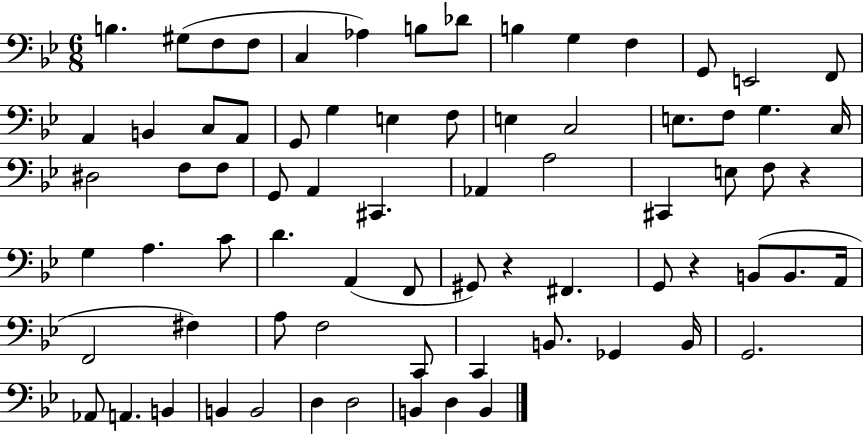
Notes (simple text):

B3/q. G#3/e F3/e F3/e C3/q Ab3/q B3/e Db4/e B3/q G3/q F3/q G2/e E2/h F2/e A2/q B2/q C3/e A2/e G2/e G3/q E3/q F3/e E3/q C3/h E3/e. F3/e G3/q. C3/s D#3/h F3/e F3/e G2/e A2/q C#2/q. Ab2/q A3/h C#2/q E3/e F3/e R/q G3/q A3/q. C4/e D4/q. A2/q F2/e G#2/e R/q F#2/q. G2/e R/q B2/e B2/e. A2/s F2/h F#3/q A3/e F3/h C2/e C2/q B2/e. Gb2/q B2/s G2/h. Ab2/e A2/q. B2/q B2/q B2/h D3/q D3/h B2/q D3/q B2/q